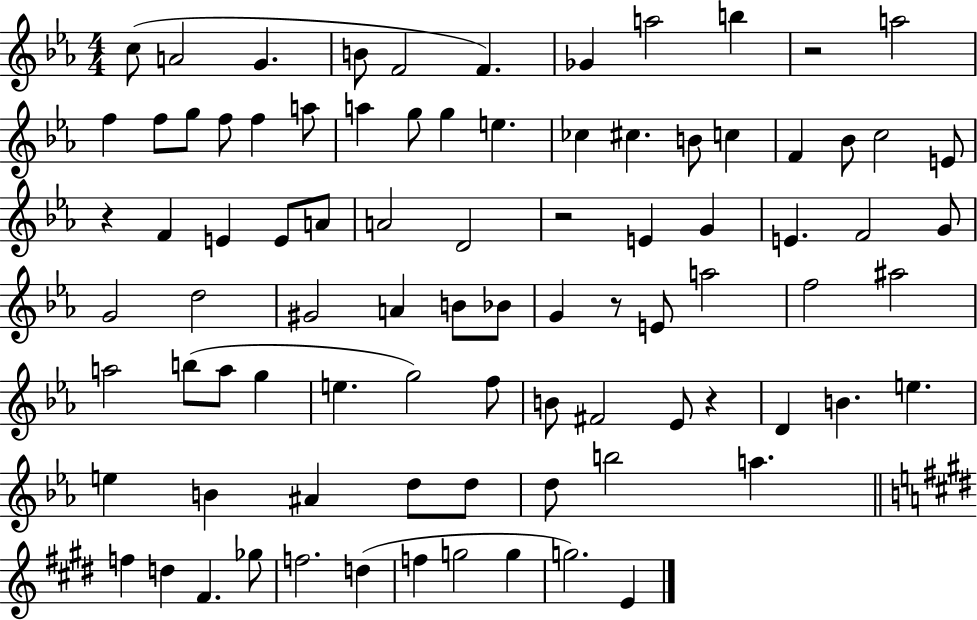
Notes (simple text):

C5/e A4/h G4/q. B4/e F4/h F4/q. Gb4/q A5/h B5/q R/h A5/h F5/q F5/e G5/e F5/e F5/q A5/e A5/q G5/e G5/q E5/q. Cb5/q C#5/q. B4/e C5/q F4/q Bb4/e C5/h E4/e R/q F4/q E4/q E4/e A4/e A4/h D4/h R/h E4/q G4/q E4/q. F4/h G4/e G4/h D5/h G#4/h A4/q B4/e Bb4/e G4/q R/e E4/e A5/h F5/h A#5/h A5/h B5/e A5/e G5/q E5/q. G5/h F5/e B4/e F#4/h Eb4/e R/q D4/q B4/q. E5/q. E5/q B4/q A#4/q D5/e D5/e D5/e B5/h A5/q. F5/q D5/q F#4/q. Gb5/e F5/h. D5/q F5/q G5/h G5/q G5/h. E4/q